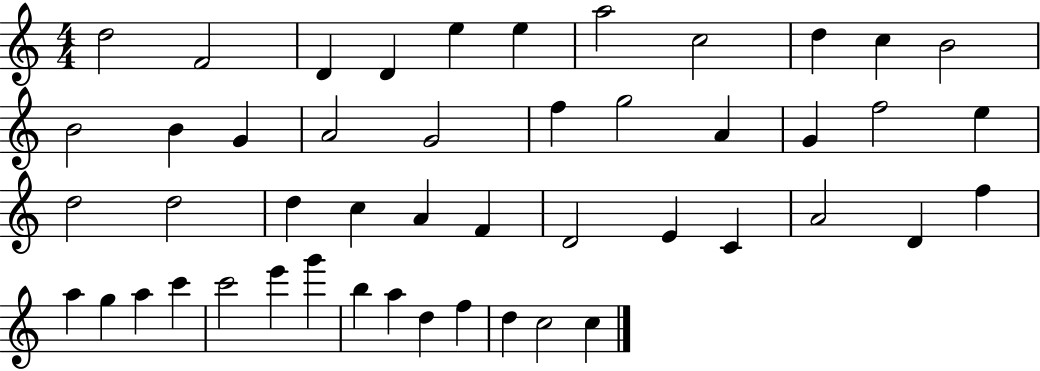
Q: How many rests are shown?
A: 0